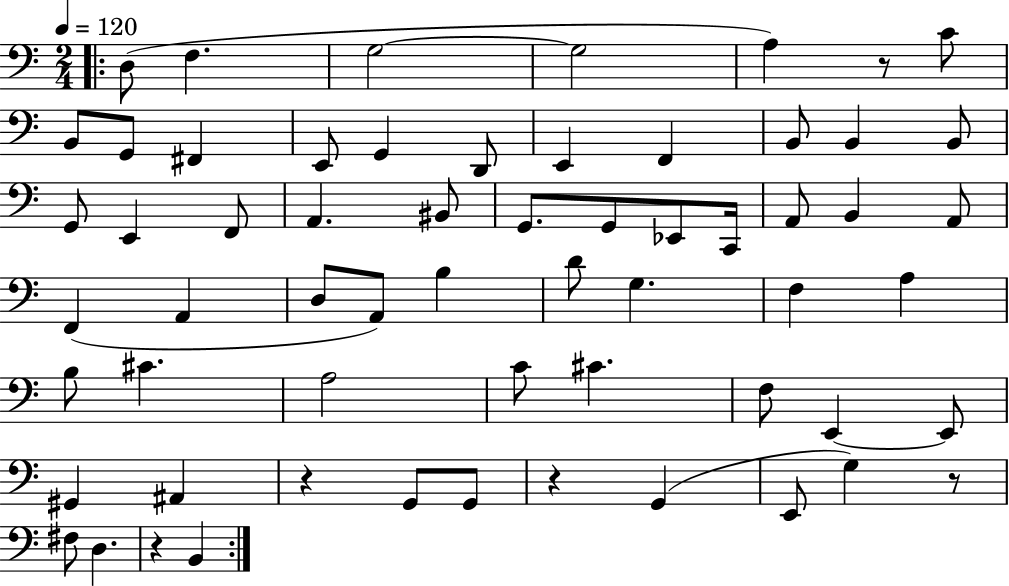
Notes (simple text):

D3/e F3/q. G3/h G3/h A3/q R/e C4/e B2/e G2/e F#2/q E2/e G2/q D2/e E2/q F2/q B2/e B2/q B2/e G2/e E2/q F2/e A2/q. B#2/e G2/e. G2/e Eb2/e C2/s A2/e B2/q A2/e F2/q A2/q D3/e A2/e B3/q D4/e G3/q. F3/q A3/q B3/e C#4/q. A3/h C4/e C#4/q. F3/e E2/q E2/e G#2/q A#2/q R/q G2/e G2/e R/q G2/q E2/e G3/q R/e F#3/e D3/q. R/q B2/q